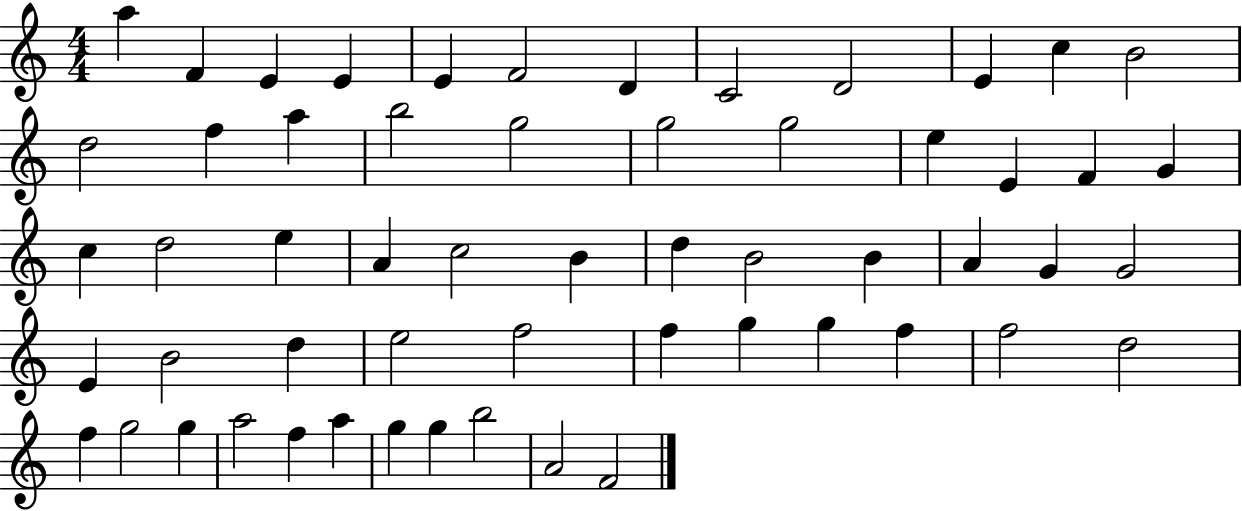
X:1
T:
M:4/4
L:1/8
K:C
a2 F2 E2 E2 | E2 F4 D2 | C4 D4 | E2 c2 B4 |
d4 f2 a2 | b4 g4 | g4 g4 | e2 E2 F2 G2 |
c2 d4 e2 | A2 c4 B2 | d2 B4 B2 | A2 G2 G4 |
E2 B4 d2 | e4 f4 | f2 g2 g2 f2 | f4 d4 |
f2 g4 g2 | a4 f2 a2 | g2 g2 b4 | A4 F4 |]